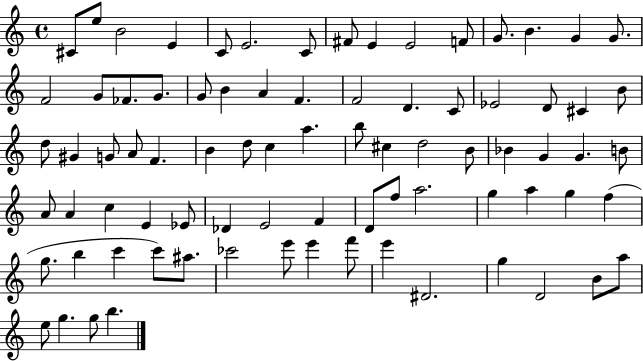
{
  \clef treble
  \time 4/4
  \defaultTimeSignature
  \key c \major
  cis'8 e''8 b'2 e'4 | c'8 e'2. c'8 | fis'8 e'4 e'2 f'8 | g'8. b'4. g'4 g'8. | \break f'2 g'8 fes'8. g'8. | g'8 b'4 a'4 f'4. | f'2 d'4. c'8 | ees'2 d'8 cis'4 b'8 | \break d''8 gis'4 g'8 a'8 f'4. | b'4 d''8 c''4 a''4. | b''8 cis''4 d''2 b'8 | bes'4 g'4 g'4. b'8 | \break a'8 a'4 c''4 e'4 ees'8 | des'4 e'2 f'4 | d'8 f''8 a''2. | g''4 a''4 g''4 f''4( | \break g''8. b''4 c'''4 c'''8) ais''8. | ces'''2 e'''8 e'''4 f'''8 | e'''4 dis'2. | g''4 d'2 b'8 a''8 | \break e''8 g''4. g''8 b''4. | \bar "|."
}